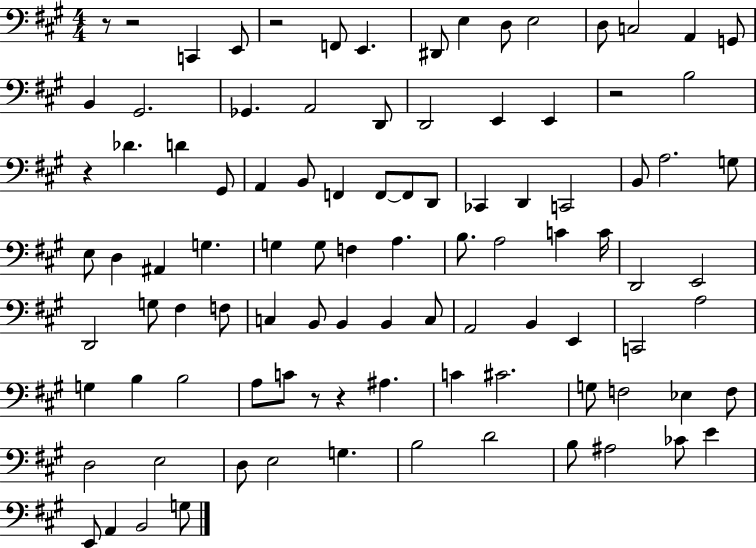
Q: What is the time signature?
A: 4/4